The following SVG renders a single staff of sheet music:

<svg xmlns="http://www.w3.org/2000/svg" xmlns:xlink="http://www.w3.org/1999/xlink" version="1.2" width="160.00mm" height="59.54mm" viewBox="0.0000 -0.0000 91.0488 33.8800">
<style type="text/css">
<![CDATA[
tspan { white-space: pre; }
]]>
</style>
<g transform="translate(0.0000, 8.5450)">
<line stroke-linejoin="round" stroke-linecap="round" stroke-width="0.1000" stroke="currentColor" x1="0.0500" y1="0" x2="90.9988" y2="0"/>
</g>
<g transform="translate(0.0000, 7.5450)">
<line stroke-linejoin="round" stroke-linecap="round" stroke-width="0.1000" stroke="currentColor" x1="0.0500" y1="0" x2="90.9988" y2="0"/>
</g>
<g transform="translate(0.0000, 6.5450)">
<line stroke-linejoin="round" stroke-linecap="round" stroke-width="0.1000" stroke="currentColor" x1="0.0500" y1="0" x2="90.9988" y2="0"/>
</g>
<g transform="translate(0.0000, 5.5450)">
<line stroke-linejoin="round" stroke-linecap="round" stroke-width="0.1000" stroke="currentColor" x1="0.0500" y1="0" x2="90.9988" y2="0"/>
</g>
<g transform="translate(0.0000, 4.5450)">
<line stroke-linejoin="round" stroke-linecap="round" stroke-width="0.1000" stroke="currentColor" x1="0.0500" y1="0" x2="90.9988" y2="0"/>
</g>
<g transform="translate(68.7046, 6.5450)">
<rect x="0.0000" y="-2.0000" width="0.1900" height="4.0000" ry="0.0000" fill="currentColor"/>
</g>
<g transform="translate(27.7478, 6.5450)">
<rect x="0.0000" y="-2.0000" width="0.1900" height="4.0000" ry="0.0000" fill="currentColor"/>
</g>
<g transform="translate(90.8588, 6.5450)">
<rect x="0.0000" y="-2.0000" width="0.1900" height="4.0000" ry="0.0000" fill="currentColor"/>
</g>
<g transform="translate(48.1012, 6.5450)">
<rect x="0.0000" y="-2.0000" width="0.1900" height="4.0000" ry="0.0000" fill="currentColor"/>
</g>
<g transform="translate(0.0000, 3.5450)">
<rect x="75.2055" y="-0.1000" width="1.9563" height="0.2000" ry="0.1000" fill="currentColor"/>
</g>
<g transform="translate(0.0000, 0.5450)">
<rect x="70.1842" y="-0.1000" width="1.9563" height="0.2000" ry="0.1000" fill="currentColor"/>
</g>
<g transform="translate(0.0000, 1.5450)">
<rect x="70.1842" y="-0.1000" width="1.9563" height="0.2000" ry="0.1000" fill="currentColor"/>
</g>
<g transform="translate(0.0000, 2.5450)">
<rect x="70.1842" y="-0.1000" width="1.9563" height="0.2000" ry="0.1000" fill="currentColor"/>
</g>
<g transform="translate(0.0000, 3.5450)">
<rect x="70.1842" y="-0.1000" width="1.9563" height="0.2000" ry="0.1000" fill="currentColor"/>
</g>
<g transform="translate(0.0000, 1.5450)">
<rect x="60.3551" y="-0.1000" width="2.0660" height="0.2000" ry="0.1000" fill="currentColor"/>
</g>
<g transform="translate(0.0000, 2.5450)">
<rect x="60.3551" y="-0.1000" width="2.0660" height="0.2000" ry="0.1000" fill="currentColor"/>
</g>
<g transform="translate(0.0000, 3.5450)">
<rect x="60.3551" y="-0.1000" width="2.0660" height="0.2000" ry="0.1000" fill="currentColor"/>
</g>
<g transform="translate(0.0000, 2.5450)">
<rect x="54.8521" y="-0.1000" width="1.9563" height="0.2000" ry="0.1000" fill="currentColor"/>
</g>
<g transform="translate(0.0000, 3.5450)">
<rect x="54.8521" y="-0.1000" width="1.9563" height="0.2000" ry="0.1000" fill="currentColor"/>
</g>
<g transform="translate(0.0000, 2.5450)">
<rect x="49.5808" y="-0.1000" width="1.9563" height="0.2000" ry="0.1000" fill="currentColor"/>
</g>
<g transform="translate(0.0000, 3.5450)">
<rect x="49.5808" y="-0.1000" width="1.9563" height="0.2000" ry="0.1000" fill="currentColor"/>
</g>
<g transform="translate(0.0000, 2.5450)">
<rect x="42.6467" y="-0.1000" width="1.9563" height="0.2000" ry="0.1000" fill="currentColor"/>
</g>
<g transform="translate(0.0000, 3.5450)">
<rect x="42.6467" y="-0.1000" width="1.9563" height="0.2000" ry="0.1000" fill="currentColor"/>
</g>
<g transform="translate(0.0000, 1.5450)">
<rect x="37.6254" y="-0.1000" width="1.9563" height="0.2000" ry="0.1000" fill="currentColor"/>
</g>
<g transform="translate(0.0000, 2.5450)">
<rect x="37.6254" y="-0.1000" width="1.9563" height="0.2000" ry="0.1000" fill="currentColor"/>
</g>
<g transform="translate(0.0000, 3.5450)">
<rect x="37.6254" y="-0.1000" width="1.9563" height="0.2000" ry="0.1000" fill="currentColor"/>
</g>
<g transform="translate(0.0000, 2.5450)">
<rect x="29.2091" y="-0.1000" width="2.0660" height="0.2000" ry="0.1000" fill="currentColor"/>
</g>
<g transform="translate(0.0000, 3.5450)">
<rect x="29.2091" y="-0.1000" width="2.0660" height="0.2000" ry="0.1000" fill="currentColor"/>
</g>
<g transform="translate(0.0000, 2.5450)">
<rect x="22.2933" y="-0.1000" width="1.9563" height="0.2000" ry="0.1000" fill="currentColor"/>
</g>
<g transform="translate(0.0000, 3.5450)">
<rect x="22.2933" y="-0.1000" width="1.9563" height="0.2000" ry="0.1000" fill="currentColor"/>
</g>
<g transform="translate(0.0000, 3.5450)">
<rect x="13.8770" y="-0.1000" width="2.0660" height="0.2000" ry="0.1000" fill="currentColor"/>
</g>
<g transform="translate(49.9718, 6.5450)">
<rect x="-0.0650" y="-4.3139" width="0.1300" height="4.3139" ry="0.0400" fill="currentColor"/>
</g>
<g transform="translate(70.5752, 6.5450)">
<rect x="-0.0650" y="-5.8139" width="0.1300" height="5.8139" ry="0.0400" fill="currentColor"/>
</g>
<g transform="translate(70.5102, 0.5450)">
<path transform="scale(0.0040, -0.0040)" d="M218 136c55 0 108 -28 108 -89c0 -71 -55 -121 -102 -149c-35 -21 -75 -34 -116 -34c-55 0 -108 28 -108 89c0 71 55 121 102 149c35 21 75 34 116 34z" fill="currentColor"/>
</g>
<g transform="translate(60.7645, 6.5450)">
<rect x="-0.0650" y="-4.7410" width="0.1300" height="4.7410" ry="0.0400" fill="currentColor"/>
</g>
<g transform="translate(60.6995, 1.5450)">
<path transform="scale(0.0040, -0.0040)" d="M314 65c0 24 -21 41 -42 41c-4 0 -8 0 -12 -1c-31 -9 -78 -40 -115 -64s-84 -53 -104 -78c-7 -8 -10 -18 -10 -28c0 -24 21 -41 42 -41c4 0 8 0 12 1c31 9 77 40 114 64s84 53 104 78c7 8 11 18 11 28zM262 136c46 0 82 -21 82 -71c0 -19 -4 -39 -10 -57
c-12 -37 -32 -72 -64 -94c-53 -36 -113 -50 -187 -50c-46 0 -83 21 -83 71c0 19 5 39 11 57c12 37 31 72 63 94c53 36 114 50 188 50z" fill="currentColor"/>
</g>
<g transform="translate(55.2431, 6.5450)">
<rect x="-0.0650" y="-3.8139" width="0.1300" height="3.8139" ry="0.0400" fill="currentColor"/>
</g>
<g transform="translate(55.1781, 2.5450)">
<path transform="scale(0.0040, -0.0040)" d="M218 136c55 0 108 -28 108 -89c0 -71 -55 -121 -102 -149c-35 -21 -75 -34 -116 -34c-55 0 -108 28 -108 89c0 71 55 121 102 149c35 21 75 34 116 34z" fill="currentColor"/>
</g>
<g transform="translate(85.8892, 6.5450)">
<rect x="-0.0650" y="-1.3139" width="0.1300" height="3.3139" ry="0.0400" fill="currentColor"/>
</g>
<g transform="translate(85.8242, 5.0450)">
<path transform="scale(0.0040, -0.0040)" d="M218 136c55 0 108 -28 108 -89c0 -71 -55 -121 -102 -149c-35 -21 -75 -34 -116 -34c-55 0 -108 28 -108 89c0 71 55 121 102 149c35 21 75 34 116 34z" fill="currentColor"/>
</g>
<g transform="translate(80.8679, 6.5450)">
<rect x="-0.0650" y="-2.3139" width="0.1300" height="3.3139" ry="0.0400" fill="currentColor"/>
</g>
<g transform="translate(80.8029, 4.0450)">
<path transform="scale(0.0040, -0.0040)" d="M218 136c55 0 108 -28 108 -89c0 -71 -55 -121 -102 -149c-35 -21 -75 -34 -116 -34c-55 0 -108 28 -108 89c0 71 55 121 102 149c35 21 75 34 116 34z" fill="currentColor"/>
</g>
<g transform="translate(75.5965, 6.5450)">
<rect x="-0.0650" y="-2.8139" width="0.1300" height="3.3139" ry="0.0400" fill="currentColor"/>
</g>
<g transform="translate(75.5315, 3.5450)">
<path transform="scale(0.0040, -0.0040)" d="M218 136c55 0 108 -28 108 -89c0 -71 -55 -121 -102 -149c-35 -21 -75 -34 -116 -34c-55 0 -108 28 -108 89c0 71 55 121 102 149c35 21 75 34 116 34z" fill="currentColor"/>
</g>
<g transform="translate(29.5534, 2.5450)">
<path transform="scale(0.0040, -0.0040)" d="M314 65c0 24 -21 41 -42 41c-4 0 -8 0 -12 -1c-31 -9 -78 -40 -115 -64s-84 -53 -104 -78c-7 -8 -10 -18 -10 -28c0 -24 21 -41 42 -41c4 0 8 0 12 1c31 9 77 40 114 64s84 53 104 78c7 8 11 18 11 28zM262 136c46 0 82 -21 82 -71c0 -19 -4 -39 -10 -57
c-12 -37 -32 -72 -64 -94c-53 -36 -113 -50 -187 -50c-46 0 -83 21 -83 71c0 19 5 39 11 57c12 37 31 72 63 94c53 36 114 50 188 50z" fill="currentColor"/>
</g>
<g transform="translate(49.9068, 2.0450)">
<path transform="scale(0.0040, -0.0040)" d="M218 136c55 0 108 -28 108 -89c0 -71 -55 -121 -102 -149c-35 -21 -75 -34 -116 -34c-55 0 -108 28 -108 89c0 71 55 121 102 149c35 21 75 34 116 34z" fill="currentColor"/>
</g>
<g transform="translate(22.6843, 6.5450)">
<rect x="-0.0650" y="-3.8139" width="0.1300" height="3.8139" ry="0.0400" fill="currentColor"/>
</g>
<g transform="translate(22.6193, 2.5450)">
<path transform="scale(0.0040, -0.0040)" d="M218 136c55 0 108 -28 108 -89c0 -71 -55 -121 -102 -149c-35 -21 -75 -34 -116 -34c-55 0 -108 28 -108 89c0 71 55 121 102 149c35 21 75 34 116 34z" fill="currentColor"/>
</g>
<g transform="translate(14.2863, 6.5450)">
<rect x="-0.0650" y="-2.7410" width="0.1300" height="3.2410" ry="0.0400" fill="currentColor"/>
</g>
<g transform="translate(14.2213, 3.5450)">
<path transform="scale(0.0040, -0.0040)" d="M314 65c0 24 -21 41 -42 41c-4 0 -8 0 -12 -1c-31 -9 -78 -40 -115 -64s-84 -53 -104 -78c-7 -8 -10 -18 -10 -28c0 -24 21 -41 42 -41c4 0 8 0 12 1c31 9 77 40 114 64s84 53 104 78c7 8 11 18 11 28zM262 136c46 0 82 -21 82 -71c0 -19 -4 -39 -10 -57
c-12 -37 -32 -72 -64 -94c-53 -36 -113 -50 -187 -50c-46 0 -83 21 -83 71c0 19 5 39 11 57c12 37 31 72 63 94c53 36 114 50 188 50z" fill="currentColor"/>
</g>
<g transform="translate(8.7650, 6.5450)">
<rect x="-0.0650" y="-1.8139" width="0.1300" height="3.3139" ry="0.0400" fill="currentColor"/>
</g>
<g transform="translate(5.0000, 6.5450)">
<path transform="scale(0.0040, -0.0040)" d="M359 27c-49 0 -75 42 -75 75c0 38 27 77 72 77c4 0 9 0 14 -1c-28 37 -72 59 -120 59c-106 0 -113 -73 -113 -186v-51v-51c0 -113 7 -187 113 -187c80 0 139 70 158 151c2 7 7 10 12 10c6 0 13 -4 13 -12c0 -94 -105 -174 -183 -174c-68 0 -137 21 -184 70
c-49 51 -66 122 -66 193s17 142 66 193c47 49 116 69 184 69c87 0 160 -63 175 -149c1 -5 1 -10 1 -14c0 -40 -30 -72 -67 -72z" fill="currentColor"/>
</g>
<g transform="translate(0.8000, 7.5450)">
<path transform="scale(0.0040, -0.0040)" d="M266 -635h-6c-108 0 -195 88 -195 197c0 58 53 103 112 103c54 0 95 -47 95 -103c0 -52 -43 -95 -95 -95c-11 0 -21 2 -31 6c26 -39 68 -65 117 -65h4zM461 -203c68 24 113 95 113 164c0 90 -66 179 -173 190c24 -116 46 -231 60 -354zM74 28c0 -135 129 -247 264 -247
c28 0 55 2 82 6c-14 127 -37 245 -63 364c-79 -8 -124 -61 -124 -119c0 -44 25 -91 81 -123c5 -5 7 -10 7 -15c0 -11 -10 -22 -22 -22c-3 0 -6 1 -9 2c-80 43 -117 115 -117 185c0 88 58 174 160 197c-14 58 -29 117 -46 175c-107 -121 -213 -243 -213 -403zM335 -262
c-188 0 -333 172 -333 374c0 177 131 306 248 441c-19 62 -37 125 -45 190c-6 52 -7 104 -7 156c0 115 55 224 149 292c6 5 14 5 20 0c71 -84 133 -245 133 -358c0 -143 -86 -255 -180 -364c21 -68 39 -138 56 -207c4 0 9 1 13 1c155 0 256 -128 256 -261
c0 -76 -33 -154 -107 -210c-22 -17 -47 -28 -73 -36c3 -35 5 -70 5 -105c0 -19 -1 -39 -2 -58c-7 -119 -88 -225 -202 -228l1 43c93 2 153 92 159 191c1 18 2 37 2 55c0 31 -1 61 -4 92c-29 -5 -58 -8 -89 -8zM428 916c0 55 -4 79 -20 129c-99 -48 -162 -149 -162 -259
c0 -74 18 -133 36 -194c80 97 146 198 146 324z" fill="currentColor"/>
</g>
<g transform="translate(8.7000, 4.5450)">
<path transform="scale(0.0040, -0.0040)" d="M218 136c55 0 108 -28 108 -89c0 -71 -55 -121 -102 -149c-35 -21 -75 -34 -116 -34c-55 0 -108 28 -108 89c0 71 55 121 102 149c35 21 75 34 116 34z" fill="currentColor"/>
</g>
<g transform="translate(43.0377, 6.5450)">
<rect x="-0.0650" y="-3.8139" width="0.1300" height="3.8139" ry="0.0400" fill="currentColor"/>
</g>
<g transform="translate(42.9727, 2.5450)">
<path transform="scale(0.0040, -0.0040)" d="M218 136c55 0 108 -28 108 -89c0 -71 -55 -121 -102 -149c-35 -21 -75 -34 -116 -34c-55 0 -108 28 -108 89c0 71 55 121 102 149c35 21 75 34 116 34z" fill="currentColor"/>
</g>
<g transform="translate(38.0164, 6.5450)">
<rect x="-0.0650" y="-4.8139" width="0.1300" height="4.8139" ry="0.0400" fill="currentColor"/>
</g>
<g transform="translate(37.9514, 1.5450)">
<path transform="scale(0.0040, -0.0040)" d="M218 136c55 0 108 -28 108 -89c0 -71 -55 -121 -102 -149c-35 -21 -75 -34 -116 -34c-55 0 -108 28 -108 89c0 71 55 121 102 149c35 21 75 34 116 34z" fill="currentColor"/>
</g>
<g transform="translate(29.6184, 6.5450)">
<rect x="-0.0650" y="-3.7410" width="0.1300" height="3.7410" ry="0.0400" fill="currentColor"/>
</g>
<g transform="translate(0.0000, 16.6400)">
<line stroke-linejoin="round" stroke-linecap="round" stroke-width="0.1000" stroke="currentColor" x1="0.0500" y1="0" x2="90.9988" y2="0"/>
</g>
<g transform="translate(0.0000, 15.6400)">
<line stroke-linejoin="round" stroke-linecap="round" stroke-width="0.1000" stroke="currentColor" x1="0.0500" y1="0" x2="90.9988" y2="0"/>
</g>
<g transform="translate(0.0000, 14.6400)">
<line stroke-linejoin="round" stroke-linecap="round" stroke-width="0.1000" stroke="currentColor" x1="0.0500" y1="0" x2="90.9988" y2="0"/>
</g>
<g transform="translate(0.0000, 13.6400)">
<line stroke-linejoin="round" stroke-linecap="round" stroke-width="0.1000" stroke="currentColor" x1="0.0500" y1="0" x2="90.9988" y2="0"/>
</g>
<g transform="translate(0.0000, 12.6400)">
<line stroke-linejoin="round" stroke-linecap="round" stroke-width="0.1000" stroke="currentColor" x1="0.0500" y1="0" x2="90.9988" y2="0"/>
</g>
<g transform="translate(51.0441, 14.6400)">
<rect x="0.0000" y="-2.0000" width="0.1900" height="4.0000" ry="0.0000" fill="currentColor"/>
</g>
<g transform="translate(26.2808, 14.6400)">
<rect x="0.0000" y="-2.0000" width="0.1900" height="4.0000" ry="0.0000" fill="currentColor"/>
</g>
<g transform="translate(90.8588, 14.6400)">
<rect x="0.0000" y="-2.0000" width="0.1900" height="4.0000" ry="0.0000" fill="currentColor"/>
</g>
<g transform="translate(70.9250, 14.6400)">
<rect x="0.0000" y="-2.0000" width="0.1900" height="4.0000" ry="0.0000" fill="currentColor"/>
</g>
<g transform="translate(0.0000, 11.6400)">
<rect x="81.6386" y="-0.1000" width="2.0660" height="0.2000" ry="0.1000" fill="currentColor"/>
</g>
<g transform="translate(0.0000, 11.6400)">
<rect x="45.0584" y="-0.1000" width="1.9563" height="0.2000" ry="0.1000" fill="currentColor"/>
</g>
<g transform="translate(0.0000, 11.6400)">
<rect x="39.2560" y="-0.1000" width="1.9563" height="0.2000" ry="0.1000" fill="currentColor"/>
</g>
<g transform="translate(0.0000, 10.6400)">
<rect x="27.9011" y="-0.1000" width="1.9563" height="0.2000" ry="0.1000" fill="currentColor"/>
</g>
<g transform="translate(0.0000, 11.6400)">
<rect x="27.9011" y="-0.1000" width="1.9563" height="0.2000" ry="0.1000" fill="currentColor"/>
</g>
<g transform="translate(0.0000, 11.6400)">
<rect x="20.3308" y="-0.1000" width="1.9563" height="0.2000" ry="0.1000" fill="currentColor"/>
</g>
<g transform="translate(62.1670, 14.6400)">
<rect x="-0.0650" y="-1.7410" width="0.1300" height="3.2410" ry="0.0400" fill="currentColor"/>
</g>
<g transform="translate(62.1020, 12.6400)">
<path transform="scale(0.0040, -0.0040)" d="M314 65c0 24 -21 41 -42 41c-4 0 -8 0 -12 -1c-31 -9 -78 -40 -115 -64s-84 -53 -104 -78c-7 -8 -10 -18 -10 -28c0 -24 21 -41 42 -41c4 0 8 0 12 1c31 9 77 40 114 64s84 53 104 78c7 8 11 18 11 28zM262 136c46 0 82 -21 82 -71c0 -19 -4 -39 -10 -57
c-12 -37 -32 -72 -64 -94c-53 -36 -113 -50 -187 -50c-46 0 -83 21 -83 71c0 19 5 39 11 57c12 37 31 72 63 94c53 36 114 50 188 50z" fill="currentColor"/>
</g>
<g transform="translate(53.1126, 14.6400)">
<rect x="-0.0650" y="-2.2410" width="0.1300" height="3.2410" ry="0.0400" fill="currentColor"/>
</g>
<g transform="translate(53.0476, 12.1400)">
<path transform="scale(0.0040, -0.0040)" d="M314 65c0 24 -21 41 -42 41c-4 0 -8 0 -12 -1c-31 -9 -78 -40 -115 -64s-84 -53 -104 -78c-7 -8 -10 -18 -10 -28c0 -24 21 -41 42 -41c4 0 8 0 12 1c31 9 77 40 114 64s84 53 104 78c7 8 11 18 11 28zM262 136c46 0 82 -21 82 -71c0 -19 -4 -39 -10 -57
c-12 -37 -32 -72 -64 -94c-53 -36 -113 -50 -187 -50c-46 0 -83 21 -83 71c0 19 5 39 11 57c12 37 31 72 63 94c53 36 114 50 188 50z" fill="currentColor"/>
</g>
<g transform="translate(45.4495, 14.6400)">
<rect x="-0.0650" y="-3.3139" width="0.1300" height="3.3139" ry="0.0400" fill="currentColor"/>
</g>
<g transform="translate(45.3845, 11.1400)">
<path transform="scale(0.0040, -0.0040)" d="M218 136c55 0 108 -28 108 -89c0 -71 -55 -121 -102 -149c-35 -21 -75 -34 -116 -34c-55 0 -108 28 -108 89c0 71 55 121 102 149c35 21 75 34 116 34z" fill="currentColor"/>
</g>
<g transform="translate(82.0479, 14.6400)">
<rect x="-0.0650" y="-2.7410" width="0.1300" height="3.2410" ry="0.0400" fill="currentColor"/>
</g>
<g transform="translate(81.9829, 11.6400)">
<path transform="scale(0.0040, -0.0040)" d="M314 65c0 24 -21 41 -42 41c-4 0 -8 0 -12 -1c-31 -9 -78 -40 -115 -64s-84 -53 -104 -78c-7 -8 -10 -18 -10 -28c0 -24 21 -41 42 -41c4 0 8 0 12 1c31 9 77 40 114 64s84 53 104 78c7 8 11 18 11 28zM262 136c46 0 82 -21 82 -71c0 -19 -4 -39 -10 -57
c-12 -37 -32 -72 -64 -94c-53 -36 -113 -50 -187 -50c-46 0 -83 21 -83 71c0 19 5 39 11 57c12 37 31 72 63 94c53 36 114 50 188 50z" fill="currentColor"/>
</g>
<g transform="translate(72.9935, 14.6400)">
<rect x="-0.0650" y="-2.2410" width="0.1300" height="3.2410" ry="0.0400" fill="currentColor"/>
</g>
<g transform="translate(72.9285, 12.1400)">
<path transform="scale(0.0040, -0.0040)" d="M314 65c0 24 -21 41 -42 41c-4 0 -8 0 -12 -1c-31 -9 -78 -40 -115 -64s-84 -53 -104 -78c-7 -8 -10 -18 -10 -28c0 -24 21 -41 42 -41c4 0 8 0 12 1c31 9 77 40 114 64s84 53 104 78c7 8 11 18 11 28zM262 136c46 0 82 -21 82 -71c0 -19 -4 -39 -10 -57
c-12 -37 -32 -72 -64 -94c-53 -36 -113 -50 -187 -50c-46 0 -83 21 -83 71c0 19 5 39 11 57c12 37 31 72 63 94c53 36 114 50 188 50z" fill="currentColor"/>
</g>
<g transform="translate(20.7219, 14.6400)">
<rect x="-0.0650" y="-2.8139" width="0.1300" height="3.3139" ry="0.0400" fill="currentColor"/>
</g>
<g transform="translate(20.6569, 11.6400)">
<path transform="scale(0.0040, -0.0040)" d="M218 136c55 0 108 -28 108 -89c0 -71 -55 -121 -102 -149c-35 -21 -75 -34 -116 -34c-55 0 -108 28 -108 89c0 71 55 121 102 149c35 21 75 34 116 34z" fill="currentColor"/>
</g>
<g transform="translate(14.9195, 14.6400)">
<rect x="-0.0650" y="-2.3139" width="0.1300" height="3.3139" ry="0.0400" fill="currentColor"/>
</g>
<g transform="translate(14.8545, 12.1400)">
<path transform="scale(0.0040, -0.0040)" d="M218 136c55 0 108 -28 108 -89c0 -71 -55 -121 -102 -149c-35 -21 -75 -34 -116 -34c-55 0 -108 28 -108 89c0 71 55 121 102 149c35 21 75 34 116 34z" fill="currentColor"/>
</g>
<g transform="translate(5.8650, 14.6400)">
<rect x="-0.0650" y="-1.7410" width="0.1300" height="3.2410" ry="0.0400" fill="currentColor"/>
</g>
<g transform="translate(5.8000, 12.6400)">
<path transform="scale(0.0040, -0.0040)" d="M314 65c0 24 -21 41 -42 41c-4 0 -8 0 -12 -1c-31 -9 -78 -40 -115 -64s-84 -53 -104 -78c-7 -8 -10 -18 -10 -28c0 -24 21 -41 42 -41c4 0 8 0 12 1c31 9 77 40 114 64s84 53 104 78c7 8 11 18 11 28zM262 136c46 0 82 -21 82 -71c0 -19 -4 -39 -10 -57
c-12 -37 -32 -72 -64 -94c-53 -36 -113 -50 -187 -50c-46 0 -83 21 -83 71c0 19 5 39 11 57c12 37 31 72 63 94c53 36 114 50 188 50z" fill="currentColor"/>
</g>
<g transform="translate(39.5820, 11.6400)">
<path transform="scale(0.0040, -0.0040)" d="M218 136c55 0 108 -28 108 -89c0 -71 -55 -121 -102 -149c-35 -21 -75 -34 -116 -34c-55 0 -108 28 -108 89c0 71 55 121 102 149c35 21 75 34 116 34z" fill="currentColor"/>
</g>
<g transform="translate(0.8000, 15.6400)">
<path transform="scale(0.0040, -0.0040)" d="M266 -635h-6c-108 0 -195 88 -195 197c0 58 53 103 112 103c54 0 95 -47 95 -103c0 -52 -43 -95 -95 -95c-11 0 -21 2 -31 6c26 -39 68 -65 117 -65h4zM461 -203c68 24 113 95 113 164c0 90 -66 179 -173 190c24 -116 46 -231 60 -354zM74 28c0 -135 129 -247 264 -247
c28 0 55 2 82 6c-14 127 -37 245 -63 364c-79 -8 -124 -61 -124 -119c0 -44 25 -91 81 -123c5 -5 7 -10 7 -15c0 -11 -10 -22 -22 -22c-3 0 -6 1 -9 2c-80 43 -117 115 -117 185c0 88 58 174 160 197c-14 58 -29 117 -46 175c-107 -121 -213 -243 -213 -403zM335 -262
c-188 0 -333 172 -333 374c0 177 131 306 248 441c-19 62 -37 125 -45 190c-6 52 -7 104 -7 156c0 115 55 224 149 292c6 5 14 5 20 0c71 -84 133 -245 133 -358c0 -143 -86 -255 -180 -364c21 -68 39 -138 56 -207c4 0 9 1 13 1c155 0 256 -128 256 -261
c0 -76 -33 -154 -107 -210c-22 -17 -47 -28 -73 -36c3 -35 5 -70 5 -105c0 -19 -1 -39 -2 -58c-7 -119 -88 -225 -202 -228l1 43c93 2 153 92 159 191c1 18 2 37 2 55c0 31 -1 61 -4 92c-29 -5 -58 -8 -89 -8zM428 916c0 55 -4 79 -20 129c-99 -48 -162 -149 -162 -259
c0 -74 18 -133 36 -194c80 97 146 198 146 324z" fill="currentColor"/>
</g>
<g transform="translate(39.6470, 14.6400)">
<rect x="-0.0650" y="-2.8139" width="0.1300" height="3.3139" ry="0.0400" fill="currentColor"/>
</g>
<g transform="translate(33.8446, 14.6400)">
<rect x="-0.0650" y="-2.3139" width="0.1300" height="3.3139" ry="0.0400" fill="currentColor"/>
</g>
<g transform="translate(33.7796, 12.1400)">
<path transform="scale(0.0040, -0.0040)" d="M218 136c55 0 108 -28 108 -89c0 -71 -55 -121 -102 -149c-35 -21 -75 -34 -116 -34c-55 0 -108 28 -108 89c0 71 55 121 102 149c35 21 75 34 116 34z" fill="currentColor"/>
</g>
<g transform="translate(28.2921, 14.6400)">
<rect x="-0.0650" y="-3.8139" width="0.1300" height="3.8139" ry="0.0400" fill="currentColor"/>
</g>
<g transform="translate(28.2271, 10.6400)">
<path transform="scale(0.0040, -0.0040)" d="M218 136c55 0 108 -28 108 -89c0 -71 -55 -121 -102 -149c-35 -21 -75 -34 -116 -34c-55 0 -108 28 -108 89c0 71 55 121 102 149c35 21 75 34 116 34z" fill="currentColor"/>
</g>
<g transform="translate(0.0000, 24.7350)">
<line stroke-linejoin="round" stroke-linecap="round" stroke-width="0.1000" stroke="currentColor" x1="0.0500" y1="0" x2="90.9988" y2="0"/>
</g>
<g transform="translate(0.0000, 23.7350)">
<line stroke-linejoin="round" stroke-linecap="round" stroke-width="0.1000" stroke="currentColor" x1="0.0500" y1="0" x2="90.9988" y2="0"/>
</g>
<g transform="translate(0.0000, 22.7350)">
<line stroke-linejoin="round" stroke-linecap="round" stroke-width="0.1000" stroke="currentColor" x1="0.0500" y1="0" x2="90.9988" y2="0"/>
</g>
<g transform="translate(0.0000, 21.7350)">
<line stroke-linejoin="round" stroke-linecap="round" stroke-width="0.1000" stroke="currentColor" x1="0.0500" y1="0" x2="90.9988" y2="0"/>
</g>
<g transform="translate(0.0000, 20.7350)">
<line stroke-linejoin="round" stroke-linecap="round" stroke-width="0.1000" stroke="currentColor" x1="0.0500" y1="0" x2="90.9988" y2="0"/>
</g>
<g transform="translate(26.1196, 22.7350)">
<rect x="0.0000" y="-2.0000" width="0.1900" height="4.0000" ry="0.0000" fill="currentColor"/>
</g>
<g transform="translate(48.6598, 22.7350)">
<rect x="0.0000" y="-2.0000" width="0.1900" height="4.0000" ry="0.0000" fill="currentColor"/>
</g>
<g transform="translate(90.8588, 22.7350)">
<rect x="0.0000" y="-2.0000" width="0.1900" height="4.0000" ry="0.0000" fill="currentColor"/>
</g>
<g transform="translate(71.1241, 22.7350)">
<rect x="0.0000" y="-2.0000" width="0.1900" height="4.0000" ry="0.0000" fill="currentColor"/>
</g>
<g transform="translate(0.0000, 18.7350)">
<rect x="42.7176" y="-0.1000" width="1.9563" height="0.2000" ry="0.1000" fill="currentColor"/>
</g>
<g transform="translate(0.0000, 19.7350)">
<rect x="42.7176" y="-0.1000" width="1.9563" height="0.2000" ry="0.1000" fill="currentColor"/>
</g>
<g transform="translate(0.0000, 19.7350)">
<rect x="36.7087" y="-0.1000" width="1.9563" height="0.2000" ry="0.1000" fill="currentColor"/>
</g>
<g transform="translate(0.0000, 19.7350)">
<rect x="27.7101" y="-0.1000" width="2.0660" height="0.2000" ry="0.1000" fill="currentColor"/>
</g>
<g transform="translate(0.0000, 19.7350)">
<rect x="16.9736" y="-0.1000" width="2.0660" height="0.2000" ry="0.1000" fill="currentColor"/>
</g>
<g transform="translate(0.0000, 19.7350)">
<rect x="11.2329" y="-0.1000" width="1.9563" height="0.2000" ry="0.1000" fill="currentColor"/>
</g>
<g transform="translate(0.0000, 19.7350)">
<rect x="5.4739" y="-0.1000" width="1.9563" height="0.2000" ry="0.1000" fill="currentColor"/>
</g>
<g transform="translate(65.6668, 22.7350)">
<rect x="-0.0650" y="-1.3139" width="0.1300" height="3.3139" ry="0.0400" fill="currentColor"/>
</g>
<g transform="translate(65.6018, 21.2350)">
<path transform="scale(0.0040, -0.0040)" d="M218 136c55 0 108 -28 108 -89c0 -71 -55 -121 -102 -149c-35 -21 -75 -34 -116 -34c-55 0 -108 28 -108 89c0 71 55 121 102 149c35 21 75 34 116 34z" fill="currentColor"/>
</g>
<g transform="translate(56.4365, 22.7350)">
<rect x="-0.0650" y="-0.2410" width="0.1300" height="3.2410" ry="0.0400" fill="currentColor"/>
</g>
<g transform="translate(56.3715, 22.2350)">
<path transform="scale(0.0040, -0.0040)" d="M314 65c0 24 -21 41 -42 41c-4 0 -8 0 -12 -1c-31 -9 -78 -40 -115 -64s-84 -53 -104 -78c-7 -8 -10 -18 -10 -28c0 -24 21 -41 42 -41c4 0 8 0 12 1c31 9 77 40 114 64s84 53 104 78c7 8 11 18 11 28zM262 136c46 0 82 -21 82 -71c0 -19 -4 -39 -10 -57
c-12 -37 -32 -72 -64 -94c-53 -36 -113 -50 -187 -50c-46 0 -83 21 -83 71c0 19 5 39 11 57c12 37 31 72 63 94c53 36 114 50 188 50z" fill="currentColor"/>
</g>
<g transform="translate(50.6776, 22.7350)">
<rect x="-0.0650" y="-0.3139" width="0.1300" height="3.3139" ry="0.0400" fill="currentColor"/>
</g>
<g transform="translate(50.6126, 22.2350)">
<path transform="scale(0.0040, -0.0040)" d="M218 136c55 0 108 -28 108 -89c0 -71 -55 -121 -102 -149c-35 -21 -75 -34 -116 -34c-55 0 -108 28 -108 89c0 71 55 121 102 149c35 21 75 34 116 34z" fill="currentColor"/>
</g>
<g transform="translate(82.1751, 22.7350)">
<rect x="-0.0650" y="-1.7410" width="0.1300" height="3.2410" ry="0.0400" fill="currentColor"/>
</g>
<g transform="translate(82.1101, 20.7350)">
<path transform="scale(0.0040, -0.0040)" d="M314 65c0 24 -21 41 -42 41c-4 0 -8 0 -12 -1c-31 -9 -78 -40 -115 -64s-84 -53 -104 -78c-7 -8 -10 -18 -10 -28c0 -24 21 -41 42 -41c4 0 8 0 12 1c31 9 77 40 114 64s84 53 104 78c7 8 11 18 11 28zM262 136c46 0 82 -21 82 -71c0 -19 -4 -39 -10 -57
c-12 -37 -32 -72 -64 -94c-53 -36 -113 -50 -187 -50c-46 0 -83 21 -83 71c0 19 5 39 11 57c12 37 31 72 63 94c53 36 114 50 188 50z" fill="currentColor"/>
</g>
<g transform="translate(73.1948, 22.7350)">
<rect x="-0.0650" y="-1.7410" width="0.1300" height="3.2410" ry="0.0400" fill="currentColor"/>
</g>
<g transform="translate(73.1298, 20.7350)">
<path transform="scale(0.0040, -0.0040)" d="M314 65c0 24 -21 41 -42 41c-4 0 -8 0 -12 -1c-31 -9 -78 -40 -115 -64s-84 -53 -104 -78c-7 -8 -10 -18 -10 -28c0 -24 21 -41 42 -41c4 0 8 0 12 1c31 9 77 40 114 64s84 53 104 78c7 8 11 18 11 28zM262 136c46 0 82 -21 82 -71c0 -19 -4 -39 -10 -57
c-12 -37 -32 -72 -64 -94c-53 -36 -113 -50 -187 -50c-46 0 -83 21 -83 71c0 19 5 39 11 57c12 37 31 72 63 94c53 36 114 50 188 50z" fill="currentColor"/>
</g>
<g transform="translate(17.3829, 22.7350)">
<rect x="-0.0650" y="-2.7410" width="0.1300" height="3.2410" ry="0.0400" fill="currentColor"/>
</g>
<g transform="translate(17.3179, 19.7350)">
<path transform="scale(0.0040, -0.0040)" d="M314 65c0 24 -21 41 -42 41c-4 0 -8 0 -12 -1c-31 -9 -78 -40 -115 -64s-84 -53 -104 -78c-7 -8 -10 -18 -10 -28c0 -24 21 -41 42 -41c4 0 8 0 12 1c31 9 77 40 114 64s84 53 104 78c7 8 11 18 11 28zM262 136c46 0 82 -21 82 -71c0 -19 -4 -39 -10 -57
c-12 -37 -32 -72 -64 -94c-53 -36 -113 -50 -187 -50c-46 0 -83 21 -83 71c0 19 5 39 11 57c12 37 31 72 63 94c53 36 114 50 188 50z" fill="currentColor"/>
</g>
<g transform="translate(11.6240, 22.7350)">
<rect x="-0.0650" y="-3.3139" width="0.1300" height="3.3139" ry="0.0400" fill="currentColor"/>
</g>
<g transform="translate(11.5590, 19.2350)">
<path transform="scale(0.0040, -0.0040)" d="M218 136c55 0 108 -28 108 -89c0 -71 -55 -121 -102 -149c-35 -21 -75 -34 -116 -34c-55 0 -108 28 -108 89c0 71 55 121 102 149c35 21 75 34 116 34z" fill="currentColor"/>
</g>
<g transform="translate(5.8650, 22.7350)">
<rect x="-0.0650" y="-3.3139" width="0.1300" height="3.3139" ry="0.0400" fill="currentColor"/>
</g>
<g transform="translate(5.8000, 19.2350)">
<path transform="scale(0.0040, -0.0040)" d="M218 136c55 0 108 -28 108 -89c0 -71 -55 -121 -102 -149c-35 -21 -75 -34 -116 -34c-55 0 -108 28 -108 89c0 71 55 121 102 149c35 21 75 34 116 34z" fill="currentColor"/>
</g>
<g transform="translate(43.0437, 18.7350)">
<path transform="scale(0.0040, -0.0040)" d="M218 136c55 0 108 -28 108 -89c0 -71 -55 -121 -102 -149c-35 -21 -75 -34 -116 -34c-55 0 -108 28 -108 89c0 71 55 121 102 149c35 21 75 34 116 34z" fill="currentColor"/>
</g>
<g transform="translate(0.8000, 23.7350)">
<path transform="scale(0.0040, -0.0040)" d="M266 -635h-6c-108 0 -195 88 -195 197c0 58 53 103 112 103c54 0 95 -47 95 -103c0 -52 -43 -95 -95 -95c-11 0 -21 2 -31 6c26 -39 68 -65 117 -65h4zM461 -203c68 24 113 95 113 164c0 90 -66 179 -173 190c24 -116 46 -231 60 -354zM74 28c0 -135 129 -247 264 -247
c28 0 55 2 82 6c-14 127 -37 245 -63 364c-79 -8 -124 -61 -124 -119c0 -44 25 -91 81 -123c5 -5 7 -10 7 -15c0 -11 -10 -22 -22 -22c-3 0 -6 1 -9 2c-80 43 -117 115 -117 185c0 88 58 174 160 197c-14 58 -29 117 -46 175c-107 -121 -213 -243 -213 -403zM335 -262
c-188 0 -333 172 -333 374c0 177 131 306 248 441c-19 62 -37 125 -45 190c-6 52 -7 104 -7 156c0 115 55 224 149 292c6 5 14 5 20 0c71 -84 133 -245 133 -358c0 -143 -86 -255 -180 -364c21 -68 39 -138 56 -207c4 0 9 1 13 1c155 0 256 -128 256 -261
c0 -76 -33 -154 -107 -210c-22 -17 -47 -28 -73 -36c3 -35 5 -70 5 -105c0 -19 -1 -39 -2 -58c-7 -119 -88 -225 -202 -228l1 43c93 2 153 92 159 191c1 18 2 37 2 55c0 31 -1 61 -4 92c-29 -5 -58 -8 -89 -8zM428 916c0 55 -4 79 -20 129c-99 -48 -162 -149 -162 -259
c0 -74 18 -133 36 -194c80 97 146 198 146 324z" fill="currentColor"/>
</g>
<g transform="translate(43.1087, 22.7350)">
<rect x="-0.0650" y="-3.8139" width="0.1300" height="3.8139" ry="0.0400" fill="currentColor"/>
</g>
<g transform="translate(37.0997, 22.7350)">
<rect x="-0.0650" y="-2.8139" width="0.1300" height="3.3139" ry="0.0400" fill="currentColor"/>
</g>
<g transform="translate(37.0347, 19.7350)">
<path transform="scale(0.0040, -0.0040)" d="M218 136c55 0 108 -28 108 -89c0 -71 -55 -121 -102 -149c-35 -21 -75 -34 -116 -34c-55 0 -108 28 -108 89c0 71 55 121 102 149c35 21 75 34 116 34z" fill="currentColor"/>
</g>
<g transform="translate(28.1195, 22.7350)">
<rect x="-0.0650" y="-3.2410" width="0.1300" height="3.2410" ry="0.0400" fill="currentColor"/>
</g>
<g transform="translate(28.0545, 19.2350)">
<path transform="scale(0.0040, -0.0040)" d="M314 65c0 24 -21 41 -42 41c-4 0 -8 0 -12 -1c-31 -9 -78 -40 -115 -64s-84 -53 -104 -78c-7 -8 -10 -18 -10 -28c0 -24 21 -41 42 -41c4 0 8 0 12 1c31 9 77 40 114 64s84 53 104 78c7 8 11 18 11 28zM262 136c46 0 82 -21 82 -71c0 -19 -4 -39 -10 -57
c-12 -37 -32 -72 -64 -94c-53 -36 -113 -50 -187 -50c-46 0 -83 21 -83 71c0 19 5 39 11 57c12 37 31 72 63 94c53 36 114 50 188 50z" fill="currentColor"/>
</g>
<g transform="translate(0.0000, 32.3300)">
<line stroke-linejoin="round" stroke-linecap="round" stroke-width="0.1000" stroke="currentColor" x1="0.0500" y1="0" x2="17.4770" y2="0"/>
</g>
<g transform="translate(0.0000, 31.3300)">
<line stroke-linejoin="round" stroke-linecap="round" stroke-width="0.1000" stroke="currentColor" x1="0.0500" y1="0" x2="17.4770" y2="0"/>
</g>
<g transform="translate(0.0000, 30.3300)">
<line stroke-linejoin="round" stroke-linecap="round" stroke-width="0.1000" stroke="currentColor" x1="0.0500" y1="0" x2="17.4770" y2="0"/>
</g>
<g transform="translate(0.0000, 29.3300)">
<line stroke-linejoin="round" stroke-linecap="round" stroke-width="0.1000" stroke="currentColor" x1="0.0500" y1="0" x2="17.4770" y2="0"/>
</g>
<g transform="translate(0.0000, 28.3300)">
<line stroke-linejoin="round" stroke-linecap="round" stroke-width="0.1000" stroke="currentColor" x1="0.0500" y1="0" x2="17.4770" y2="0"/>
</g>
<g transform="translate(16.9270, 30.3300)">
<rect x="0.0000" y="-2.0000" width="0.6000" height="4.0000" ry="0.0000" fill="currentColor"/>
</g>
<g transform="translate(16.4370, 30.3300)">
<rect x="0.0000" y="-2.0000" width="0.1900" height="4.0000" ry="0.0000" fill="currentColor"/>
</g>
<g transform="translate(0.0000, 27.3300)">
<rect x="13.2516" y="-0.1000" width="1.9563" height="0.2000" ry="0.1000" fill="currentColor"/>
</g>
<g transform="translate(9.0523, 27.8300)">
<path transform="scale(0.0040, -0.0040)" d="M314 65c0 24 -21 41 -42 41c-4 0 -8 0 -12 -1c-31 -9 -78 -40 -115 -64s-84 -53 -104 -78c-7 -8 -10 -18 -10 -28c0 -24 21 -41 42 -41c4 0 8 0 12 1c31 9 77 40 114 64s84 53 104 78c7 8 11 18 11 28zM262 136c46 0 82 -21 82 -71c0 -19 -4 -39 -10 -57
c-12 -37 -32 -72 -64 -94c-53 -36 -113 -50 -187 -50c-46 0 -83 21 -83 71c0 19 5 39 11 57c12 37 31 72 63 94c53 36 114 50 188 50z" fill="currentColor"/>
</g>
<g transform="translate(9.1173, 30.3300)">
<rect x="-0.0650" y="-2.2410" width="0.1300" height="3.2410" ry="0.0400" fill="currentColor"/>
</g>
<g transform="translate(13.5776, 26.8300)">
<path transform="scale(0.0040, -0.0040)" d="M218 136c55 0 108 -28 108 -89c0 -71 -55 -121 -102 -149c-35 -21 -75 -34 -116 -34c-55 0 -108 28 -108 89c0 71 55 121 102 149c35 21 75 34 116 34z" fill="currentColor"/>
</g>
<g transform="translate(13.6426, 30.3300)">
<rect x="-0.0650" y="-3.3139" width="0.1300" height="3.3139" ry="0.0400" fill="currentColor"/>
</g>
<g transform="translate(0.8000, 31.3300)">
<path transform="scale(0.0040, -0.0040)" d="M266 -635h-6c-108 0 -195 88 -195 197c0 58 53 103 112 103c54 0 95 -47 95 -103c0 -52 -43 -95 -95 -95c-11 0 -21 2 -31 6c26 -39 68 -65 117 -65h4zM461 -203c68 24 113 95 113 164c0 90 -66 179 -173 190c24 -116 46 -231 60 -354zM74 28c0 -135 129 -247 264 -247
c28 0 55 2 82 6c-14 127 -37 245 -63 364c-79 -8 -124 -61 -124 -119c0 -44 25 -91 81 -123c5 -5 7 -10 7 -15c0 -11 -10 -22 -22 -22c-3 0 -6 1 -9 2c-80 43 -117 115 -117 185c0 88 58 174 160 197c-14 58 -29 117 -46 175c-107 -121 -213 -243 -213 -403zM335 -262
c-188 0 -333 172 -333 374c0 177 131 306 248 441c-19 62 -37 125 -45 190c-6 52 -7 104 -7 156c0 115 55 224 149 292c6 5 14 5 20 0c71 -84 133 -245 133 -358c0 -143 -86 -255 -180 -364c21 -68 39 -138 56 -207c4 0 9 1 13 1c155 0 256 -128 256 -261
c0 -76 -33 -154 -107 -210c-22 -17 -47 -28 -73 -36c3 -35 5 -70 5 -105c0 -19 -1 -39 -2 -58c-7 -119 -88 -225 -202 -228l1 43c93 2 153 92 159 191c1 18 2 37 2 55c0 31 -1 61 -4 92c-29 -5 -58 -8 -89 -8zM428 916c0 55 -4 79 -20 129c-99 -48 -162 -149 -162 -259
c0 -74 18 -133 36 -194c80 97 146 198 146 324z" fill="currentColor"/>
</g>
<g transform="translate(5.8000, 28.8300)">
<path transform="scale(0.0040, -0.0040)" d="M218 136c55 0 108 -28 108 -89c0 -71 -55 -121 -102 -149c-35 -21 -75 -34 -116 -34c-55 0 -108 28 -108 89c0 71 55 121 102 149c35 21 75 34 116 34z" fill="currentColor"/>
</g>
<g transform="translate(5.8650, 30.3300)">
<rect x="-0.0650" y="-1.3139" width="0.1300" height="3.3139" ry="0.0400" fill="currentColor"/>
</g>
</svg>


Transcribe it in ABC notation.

X:1
T:
M:C
L:1/8
K:C
f2 a4 c'2 | c'4 e'2 c'2 | d'2 c'2 e'4 | g'2 a2 g2 e2 |
f4 g2 a2 | c'2 g2 a2 b2 | g4 f4 | g4 a4 |
b2 b2 a4 | b4 a2 c'2 | c2 c4 e2 | f4 f4 |
e2 g4 b2 |]